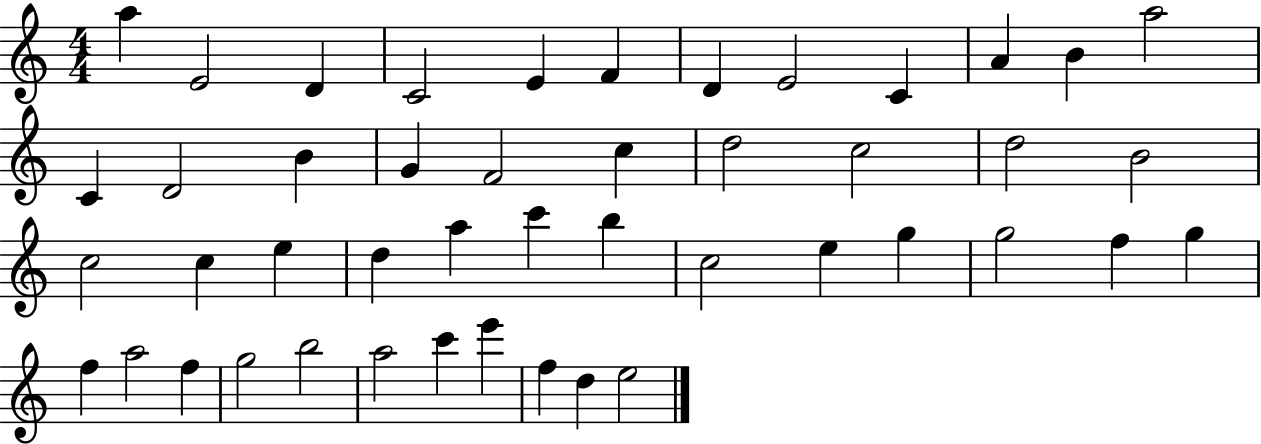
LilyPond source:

{
  \clef treble
  \numericTimeSignature
  \time 4/4
  \key c \major
  a''4 e'2 d'4 | c'2 e'4 f'4 | d'4 e'2 c'4 | a'4 b'4 a''2 | \break c'4 d'2 b'4 | g'4 f'2 c''4 | d''2 c''2 | d''2 b'2 | \break c''2 c''4 e''4 | d''4 a''4 c'''4 b''4 | c''2 e''4 g''4 | g''2 f''4 g''4 | \break f''4 a''2 f''4 | g''2 b''2 | a''2 c'''4 e'''4 | f''4 d''4 e''2 | \break \bar "|."
}